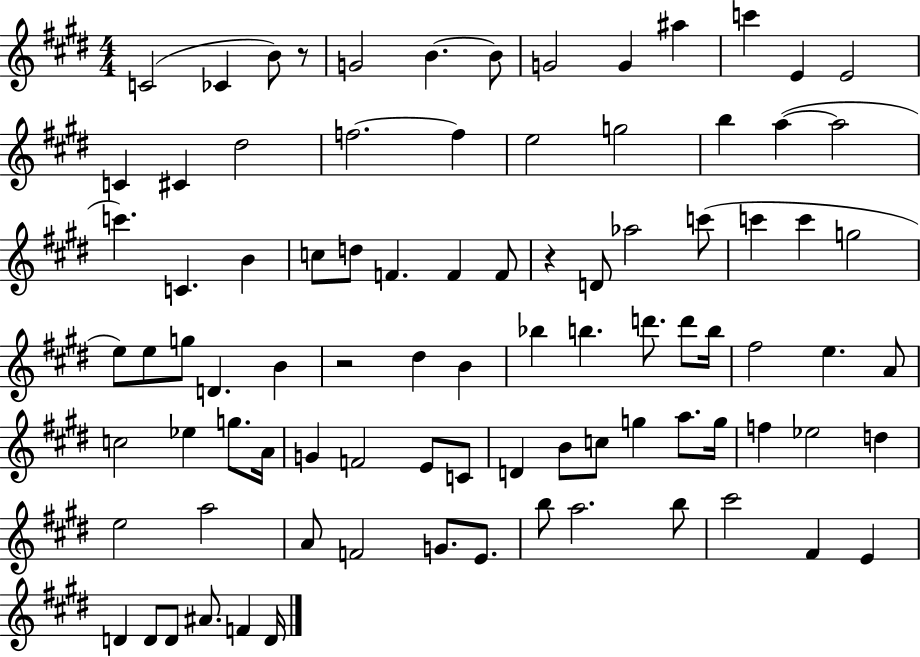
{
  \clef treble
  \numericTimeSignature
  \time 4/4
  \key e \major
  c'2( ces'4 b'8) r8 | g'2 b'4.~ b'8 | g'2 g'4 ais''4 | c'''4 e'4 e'2 | \break c'4 cis'4 dis''2 | f''2.~ f''4 | e''2 g''2 | b''4 a''4~( a''2 | \break c'''4.) c'4. b'4 | c''8 d''8 f'4. f'4 f'8 | r4 d'8 aes''2 c'''8( | c'''4 c'''4 g''2 | \break e''8) e''8 g''8 d'4. b'4 | r2 dis''4 b'4 | bes''4 b''4. d'''8. d'''8 b''16 | fis''2 e''4. a'8 | \break c''2 ees''4 g''8. a'16 | g'4 f'2 e'8 c'8 | d'4 b'8 c''8 g''4 a''8. g''16 | f''4 ees''2 d''4 | \break e''2 a''2 | a'8 f'2 g'8. e'8. | b''8 a''2. b''8 | cis'''2 fis'4 e'4 | \break d'4 d'8 d'8 ais'8. f'4 d'16 | \bar "|."
}